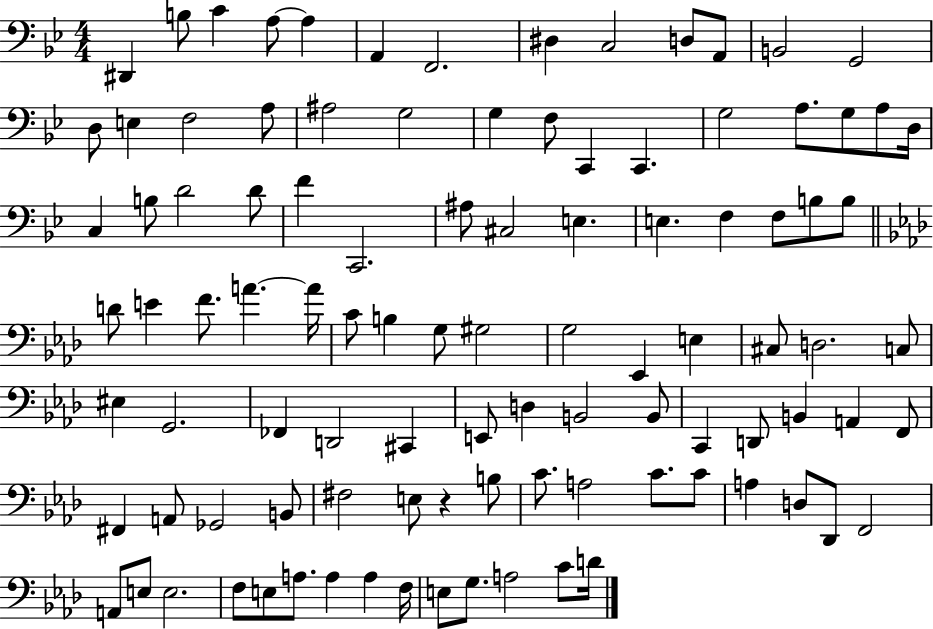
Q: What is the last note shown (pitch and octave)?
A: D4